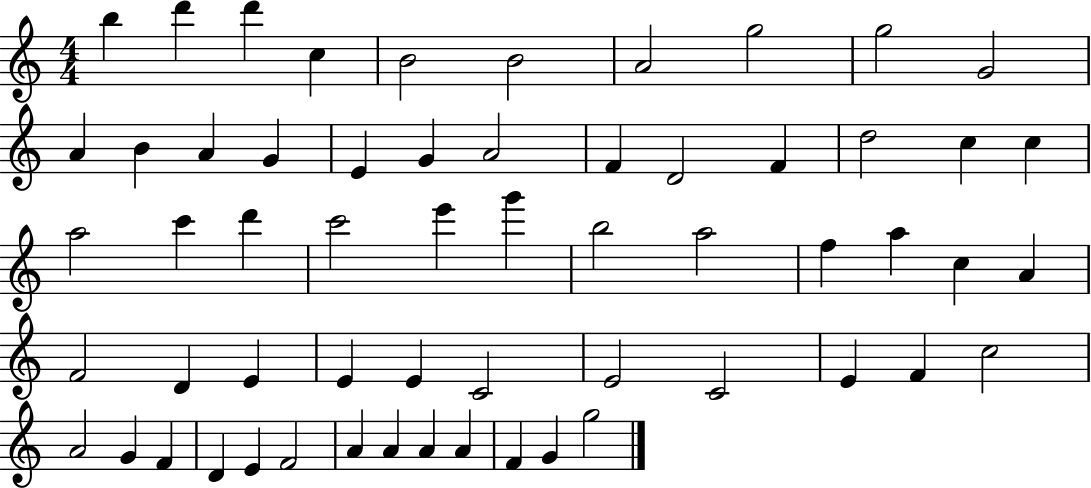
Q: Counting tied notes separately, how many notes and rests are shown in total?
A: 59